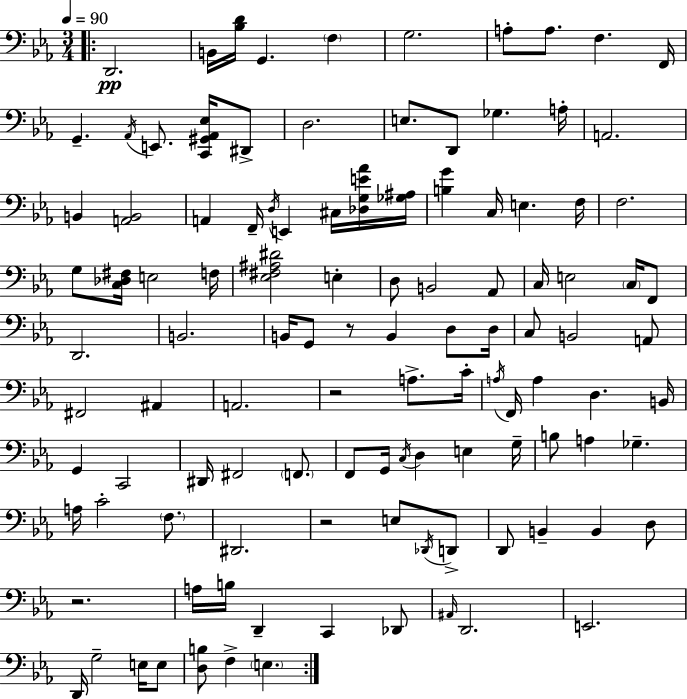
D2/h. B2/s [Bb3,D4]/s G2/q. F3/q G3/h. A3/e A3/e. F3/q. F2/s G2/q. {Ab2/s} E2/e. [C2,G#2,Ab2,Eb3]/s D#2/e D3/h. E3/e. D2/e Gb3/q. A3/s A2/h. B2/q [A2,B2]/h A2/q F2/s {D3/s} E2/q C#3/s [Db3,G3,E4,Ab4]/s [Gb3,A#3]/s [B3,G4]/q C3/s E3/q. F3/s F3/h. G3/e [C3,Db3,F#3]/s E3/h F3/s [Eb3,F#3,A#3,D#4]/h E3/q D3/e B2/h Ab2/e C3/s E3/h C3/s F2/e D2/h. B2/h. B2/s G2/e R/e B2/q D3/e D3/s C3/e B2/h A2/e F#2/h A#2/q A2/h. R/h A3/e. C4/s {A3/s} F2/s A3/q D3/q. B2/s G2/q C2/h D#2/s F#2/h F2/e. F2/e G2/s {C3/s} D3/q E3/q G3/s B3/e A3/q Gb3/q. A3/s C4/h F3/e. D#2/h. R/h E3/e {Db2/s} D2/e D2/e B2/q B2/q D3/e R/h. A3/s B3/s D2/q C2/q Db2/e {A#2/s} D2/h. E2/h. D2/s G3/h E3/s E3/e [D3,B3]/e F3/q E3/q.